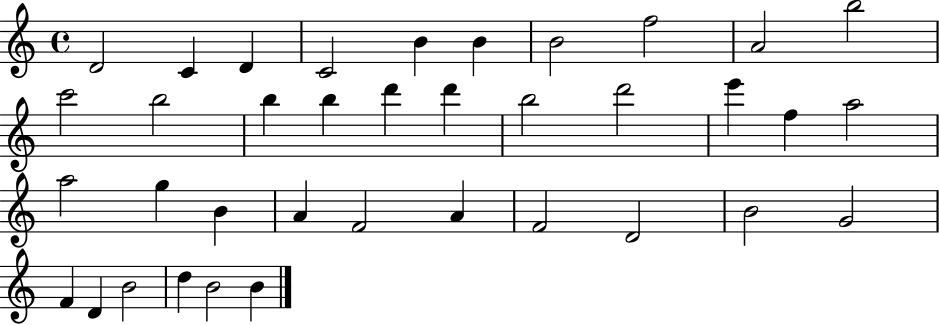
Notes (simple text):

D4/h C4/q D4/q C4/h B4/q B4/q B4/h F5/h A4/h B5/h C6/h B5/h B5/q B5/q D6/q D6/q B5/h D6/h E6/q F5/q A5/h A5/h G5/q B4/q A4/q F4/h A4/q F4/h D4/h B4/h G4/h F4/q D4/q B4/h D5/q B4/h B4/q